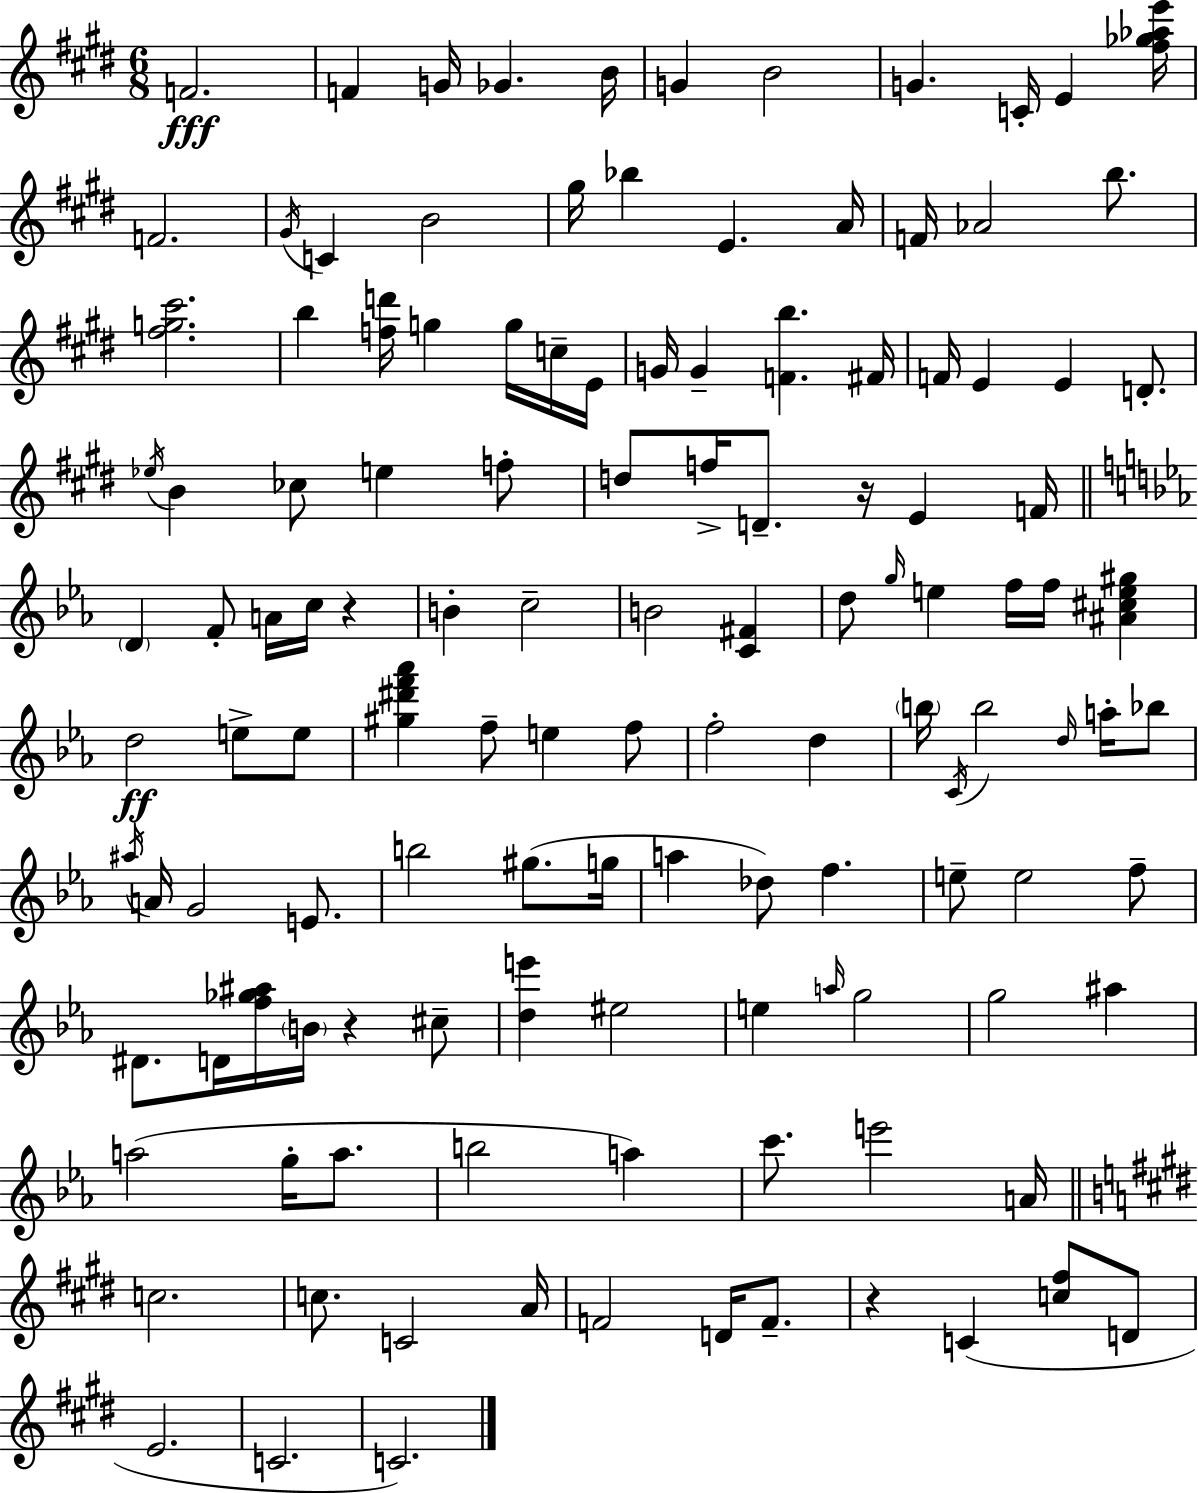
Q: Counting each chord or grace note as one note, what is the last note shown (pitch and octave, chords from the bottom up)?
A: C4